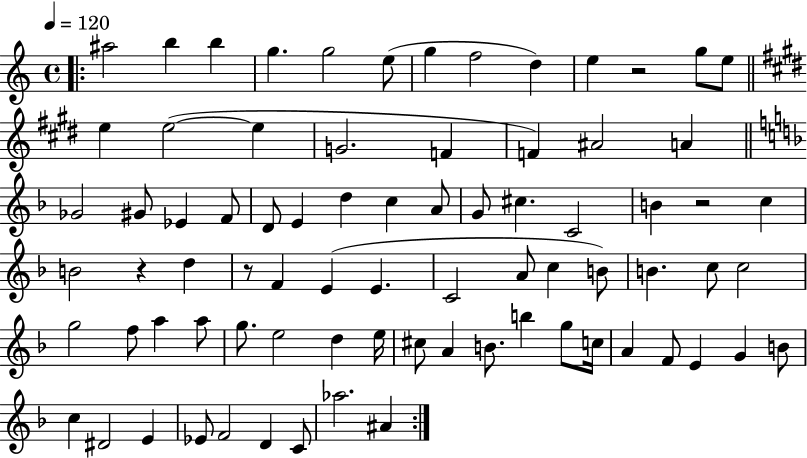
A#5/h B5/q B5/q G5/q. G5/h E5/e G5/q F5/h D5/q E5/q R/h G5/e E5/e E5/q E5/h E5/q G4/h. F4/q F4/q A#4/h A4/q Gb4/h G#4/e Eb4/q F4/e D4/e E4/q D5/q C5/q A4/e G4/e C#5/q. C4/h B4/q R/h C5/q B4/h R/q D5/q R/e F4/q E4/q E4/q. C4/h A4/e C5/q B4/e B4/q. C5/e C5/h G5/h F5/e A5/q A5/e G5/e. E5/h D5/q E5/s C#5/e A4/q B4/e. B5/q G5/e C5/s A4/q F4/e E4/q G4/q B4/e C5/q D#4/h E4/q Eb4/e F4/h D4/q C4/e Ab5/h. A#4/q